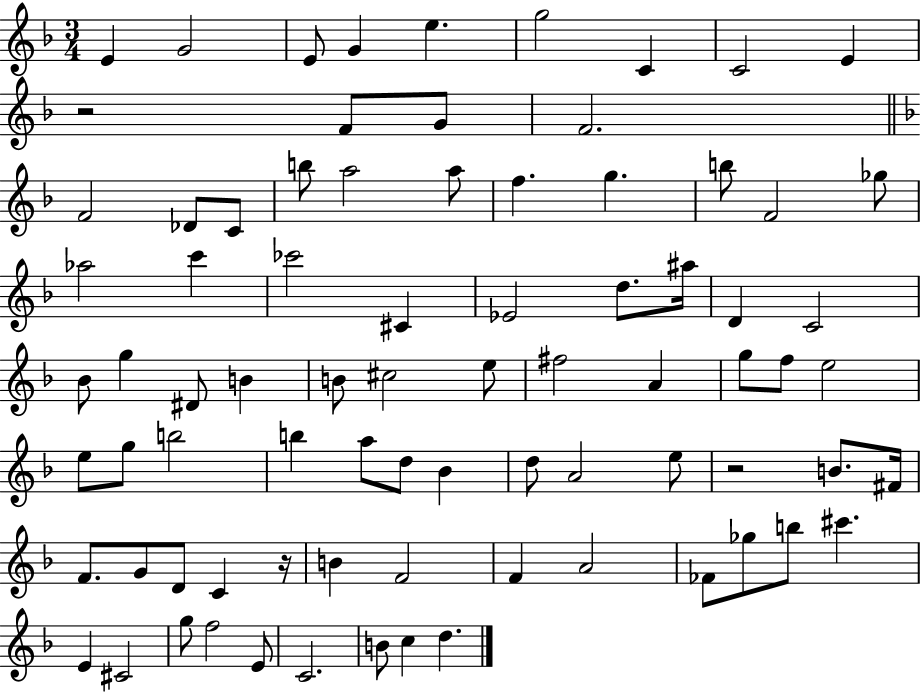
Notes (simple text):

E4/q G4/h E4/e G4/q E5/q. G5/h C4/q C4/h E4/q R/h F4/e G4/e F4/h. F4/h Db4/e C4/e B5/e A5/h A5/e F5/q. G5/q. B5/e F4/h Gb5/e Ab5/h C6/q Cb6/h C#4/q Eb4/h D5/e. A#5/s D4/q C4/h Bb4/e G5/q D#4/e B4/q B4/e C#5/h E5/e F#5/h A4/q G5/e F5/e E5/h E5/e G5/e B5/h B5/q A5/e D5/e Bb4/q D5/e A4/h E5/e R/h B4/e. F#4/s F4/e. G4/e D4/e C4/q R/s B4/q F4/h F4/q A4/h Fb4/e Gb5/e B5/e C#6/q. E4/q C#4/h G5/e F5/h E4/e C4/h. B4/e C5/q D5/q.